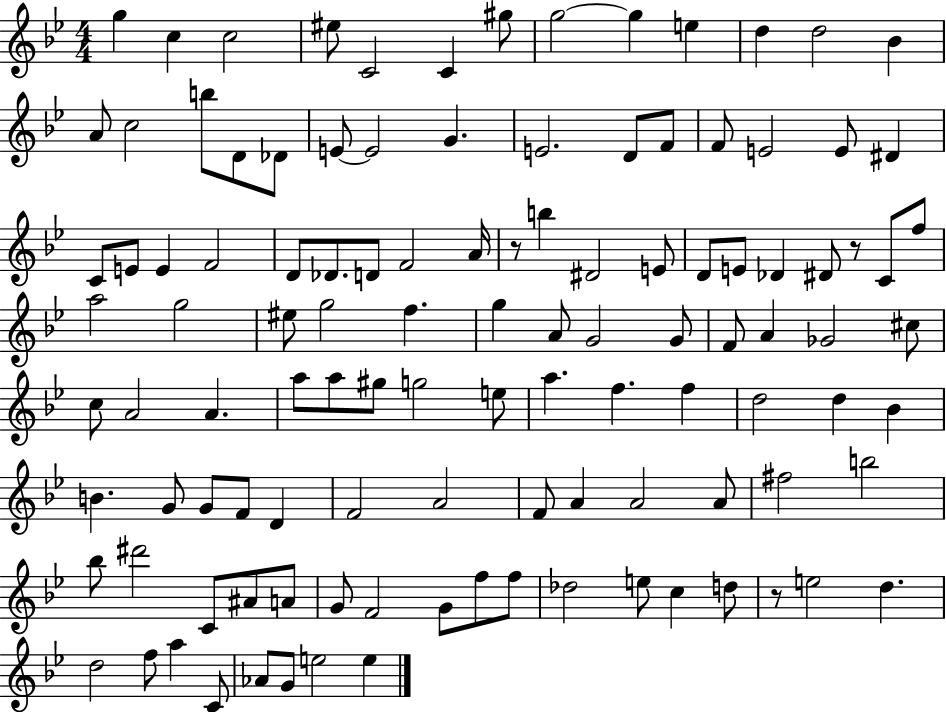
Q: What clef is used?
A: treble